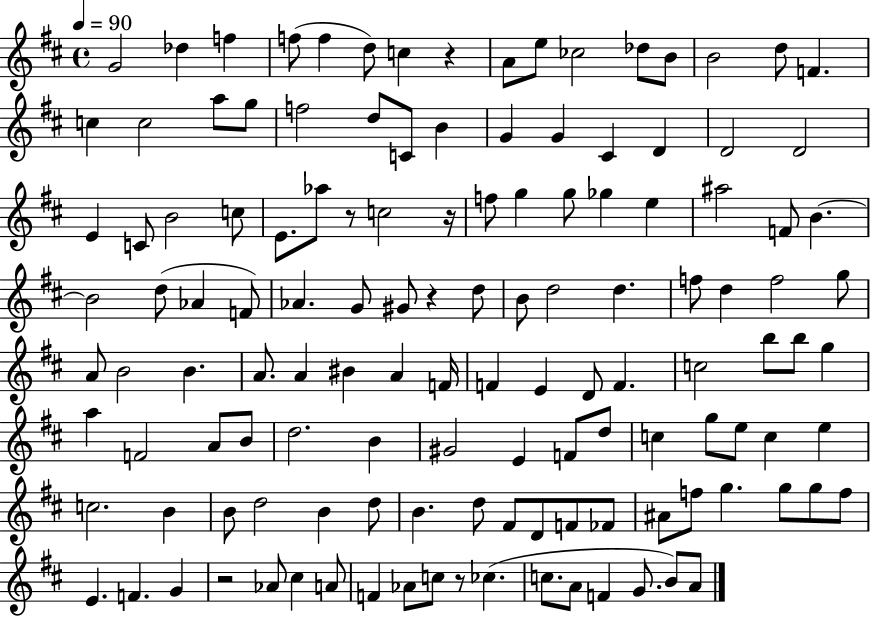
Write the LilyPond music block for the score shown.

{
  \clef treble
  \time 4/4
  \defaultTimeSignature
  \key d \major
  \tempo 4 = 90
  g'2 des''4 f''4 | f''8( f''4 d''8) c''4 r4 | a'8 e''8 ces''2 des''8 b'8 | b'2 d''8 f'4. | \break c''4 c''2 a''8 g''8 | f''2 d''8 c'8 b'4 | g'4 g'4 cis'4 d'4 | d'2 d'2 | \break e'4 c'8 b'2 c''8 | e'8. aes''8 r8 c''2 r16 | f''8 g''4 g''8 ges''4 e''4 | ais''2 f'8 b'4.~ | \break b'2 d''8( aes'4 f'8) | aes'4. g'8 gis'8 r4 d''8 | b'8 d''2 d''4. | f''8 d''4 f''2 g''8 | \break a'8 b'2 b'4. | a'8. a'4 bis'4 a'4 f'16 | f'4 e'4 d'8 f'4. | c''2 b''8 b''8 g''4 | \break a''4 f'2 a'8 b'8 | d''2. b'4 | gis'2 e'4 f'8 d''8 | c''4 g''8 e''8 c''4 e''4 | \break c''2. b'4 | b'8 d''2 b'4 d''8 | b'4. d''8 fis'8 d'8 f'8 fes'8 | ais'8 f''8 g''4. g''8 g''8 f''8 | \break e'4. f'4. g'4 | r2 aes'8 cis''4 a'8 | f'4 aes'8 c''8 r8 ces''4.( | c''8. a'8 f'4 g'8. b'8) a'8 | \break \bar "|."
}